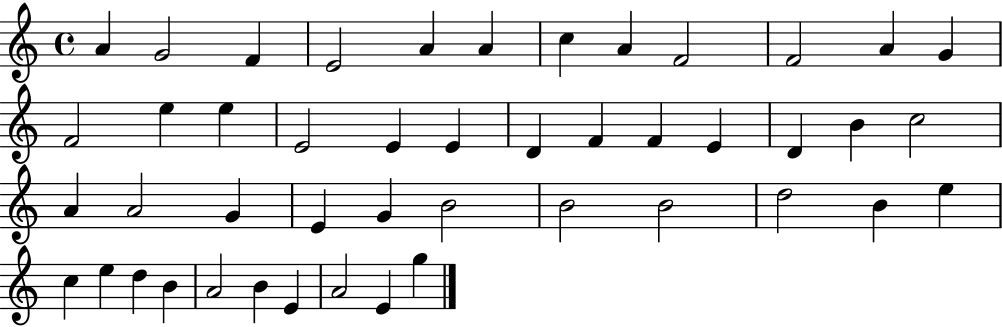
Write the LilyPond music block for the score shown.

{
  \clef treble
  \time 4/4
  \defaultTimeSignature
  \key c \major
  a'4 g'2 f'4 | e'2 a'4 a'4 | c''4 a'4 f'2 | f'2 a'4 g'4 | \break f'2 e''4 e''4 | e'2 e'4 e'4 | d'4 f'4 f'4 e'4 | d'4 b'4 c''2 | \break a'4 a'2 g'4 | e'4 g'4 b'2 | b'2 b'2 | d''2 b'4 e''4 | \break c''4 e''4 d''4 b'4 | a'2 b'4 e'4 | a'2 e'4 g''4 | \bar "|."
}